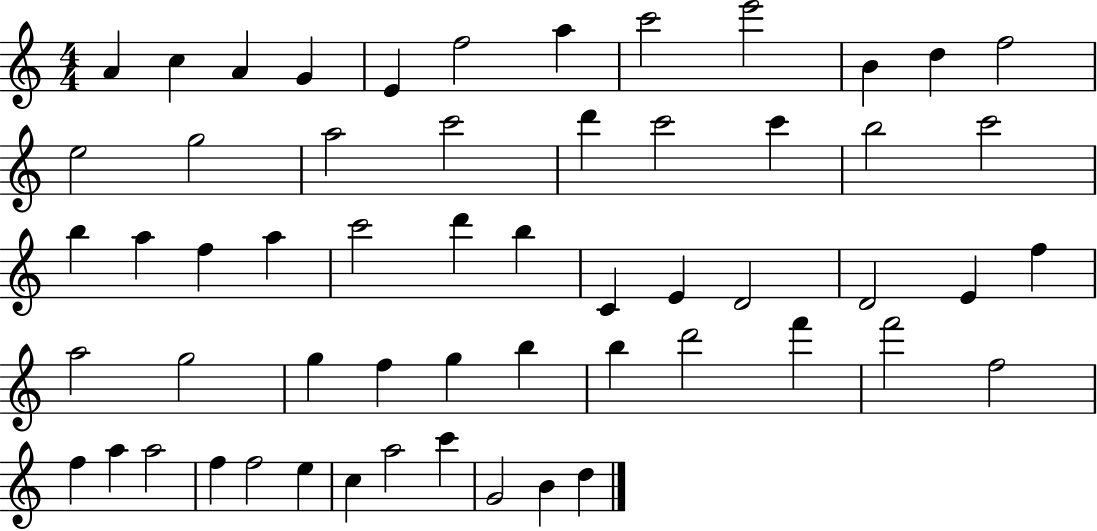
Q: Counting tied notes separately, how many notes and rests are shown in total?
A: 57